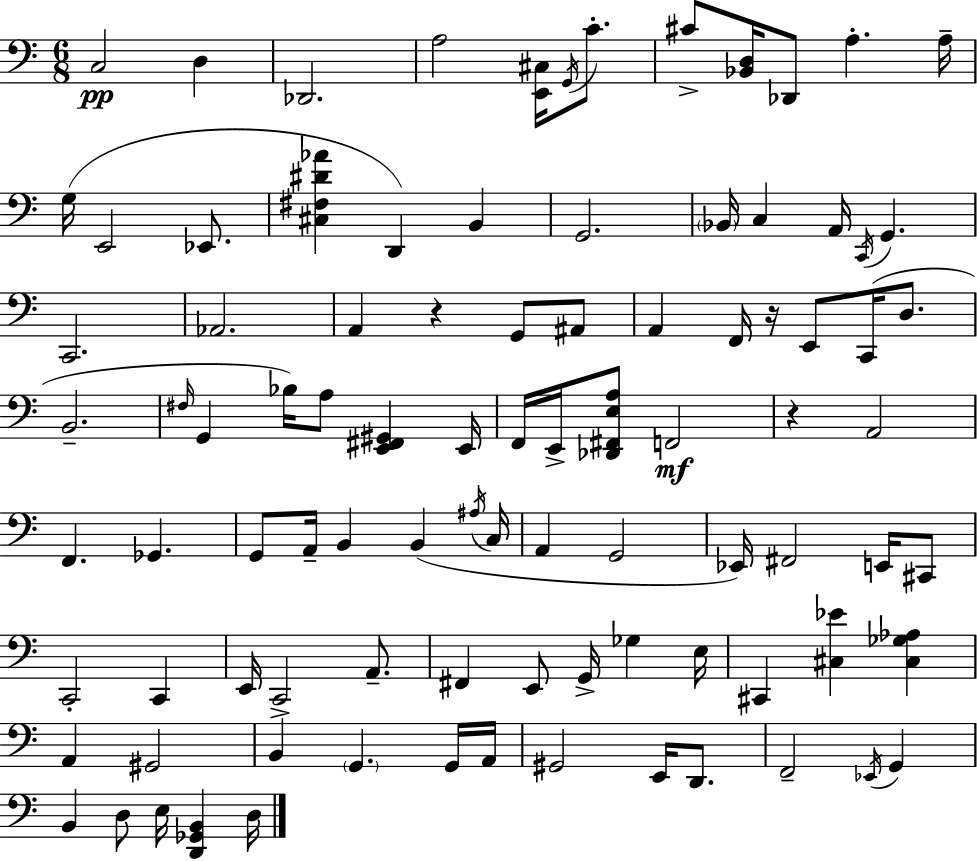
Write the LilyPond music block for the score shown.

{
  \clef bass
  \numericTimeSignature
  \time 6/8
  \key c \major
  c2\pp d4 | des,2. | a2 <e, cis>16 \acciaccatura { g,16 } c'8.-. | cis'8-> <bes, d>16 des,8 a4.-. a16-- | \break g16( e,2 ees,8. | <cis fis dis' aes'>4 d,4) b,4 | g,2. | \parenthesize bes,16 c4 a,16 \acciaccatura { c,16 } g,4. | \break c,2. | aes,2. | a,4 r4 g,8 ais,8 | a,4 f,16 r16 e,8 c,16( d8. | \break b,2.-- | \grace { fis16 } g,4 bes16) a8 <e, fis, gis,>4 e,16 | f,16 e,16-> <des, fis, e a>8 f,2\mf | r4 a,2 | \break f,4. ges,4. | g,8 a,16-- b,4 b,4( \acciaccatura { ais16 } c16 | a,4 g,2 | ees,16) fis,2 e,16 cis,8 | \break c,2-. c,4 | e,16 c,2-> a,8.-- | fis,4 e,8 g,16-> ges4 e16 | cis,4 <cis ees'>4 <cis ges aes>4 | \break a,4 gis,2 | b,4 \parenthesize g,4. g,16 a,16 | gis,2 e,16 d,8. | f,2-- \acciaccatura { ees,16 } g,4 | \break b,4 d8 e16 <d, ges, b,>4 d16 | \bar "|."
}